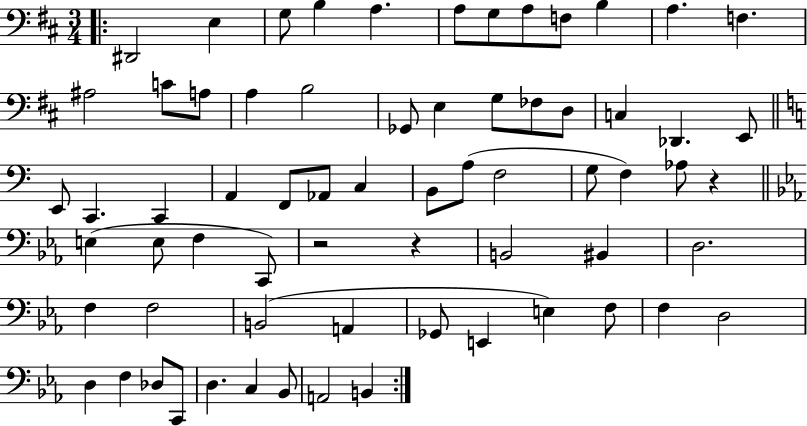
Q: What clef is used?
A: bass